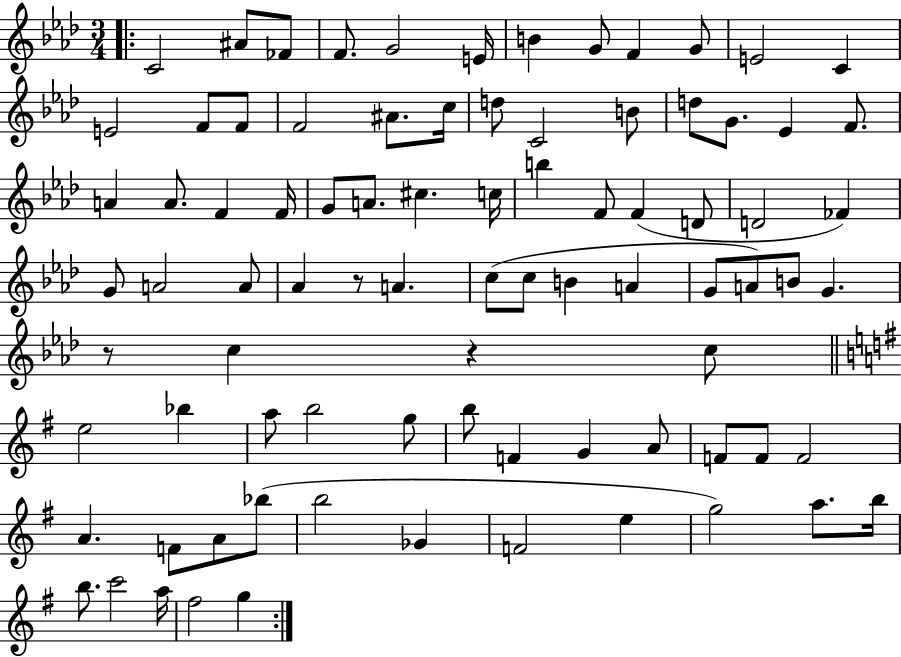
{
  \clef treble
  \numericTimeSignature
  \time 3/4
  \key aes \major
  \repeat volta 2 { \bar ".|:" c'2 ais'8 fes'8 | f'8. g'2 e'16 | b'4 g'8 f'4 g'8 | e'2 c'4 | \break e'2 f'8 f'8 | f'2 ais'8. c''16 | d''8 c'2 b'8 | d''8 g'8. ees'4 f'8. | \break a'4 a'8. f'4 f'16 | g'8 a'8. cis''4. c''16 | b''4 f'8 f'4( d'8 | d'2 fes'4) | \break g'8 a'2 a'8 | aes'4 r8 a'4. | c''8( c''8 b'4 a'4 | g'8 a'8) b'8 g'4. | \break r8 c''4 r4 c''8 | \bar "||" \break \key e \minor e''2 bes''4 | a''8 b''2 g''8 | b''8 f'4 g'4 a'8 | f'8 f'8 f'2 | \break a'4. f'8 a'8 bes''8( | b''2 ges'4 | f'2 e''4 | g''2) a''8. b''16 | \break b''8. c'''2 a''16 | fis''2 g''4 | }
}